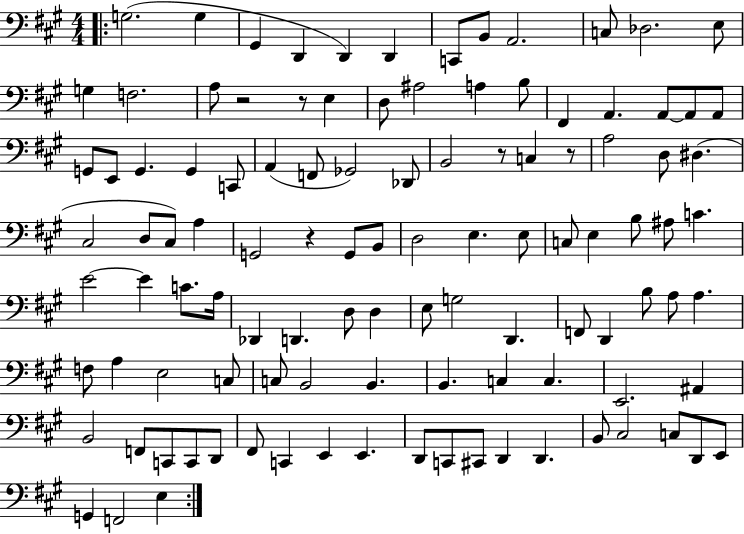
G3/h. G3/q G#2/q D2/q D2/q D2/q C2/e B2/e A2/h. C3/e Db3/h. E3/e G3/q F3/h. A3/e R/h R/e E3/q D3/e A#3/h A3/q B3/e F#2/q A2/q. A2/e A2/e A2/e G2/e E2/e G2/q. G2/q C2/e A2/q F2/e Gb2/h Db2/e B2/h R/e C3/q R/e A3/h D3/e D#3/q. C#3/h D3/e C#3/e A3/q G2/h R/q G2/e B2/e D3/h E3/q. E3/e C3/e E3/q B3/e A#3/e C4/q. E4/h E4/q C4/e. A3/s Db2/q D2/q. D3/e D3/q E3/e G3/h D2/q. F2/e D2/q B3/e A3/e A3/q. F3/e A3/q E3/h C3/e C3/e B2/h B2/q. B2/q. C3/q C3/q. E2/h. A#2/q B2/h F2/e C2/e C2/e D2/e F#2/e C2/q E2/q E2/q. D2/e C2/e C#2/e D2/q D2/q. B2/e C#3/h C3/e D2/e E2/e G2/q F2/h E3/q